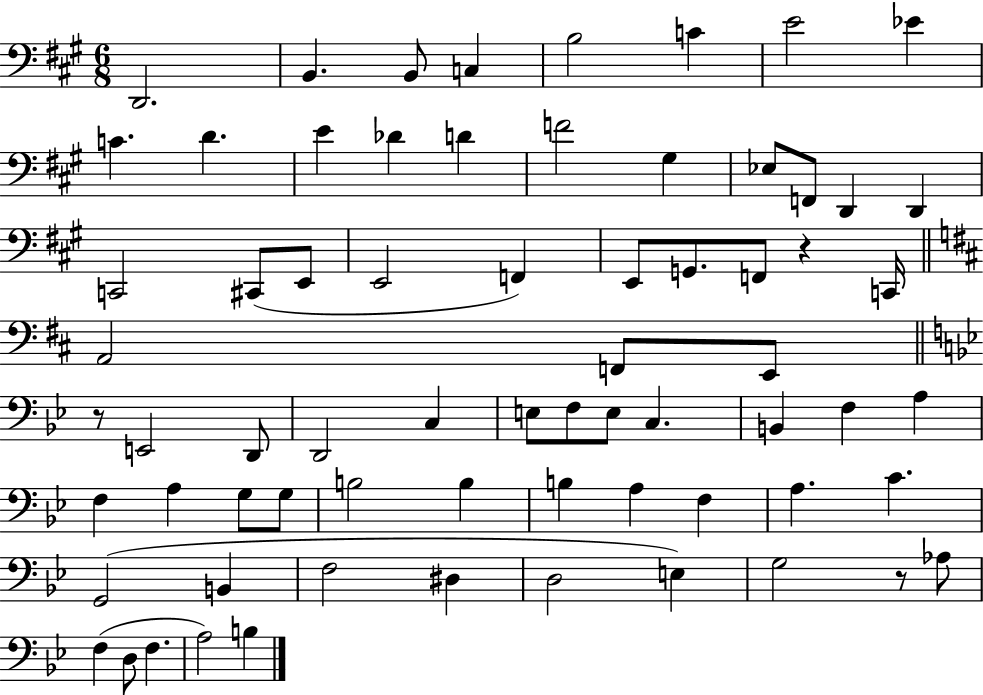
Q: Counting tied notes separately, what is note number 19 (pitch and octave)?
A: D2